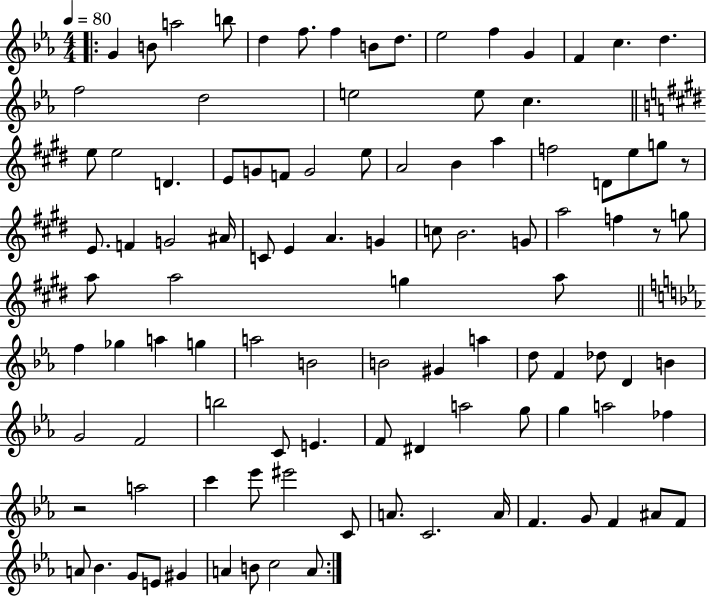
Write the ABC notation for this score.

X:1
T:
M:4/4
L:1/8
Q:1/4=80
K:Eb
|: G2 =B =a4 =b | d2 f3/2 f2 =B d3/2 | e4 f2 G2 | F2 c3 d3 |
f4 d4 | =e4 =e c3 ||
K:E
e e4 =D3 | E =G =F =G4 e | A4 B2 a2 | =f4 =D e =g z |
E3/2 =F2 =G4 ^A/2 | =C E2 A3 =G2 | =c B6 =G | a4 =f2 z =g |
a a4 =g2 a ||
K:Eb
f2 _g2 =a2 =g2 | =a4 =B4 | =B4 ^G2 =a2 | d F2 _d =D2 =B2 |
G4 F4 | =b4 C =E3 | F ^D2 =a4 g | g2 =a4 _f2 |
z4 =a4 | c'2 e' ^e'4 C | =A3/2 C6 =A/2 | F3 G F2 ^A F |
=A B3 G =E ^G2 | =A2 =B c4 =A :|